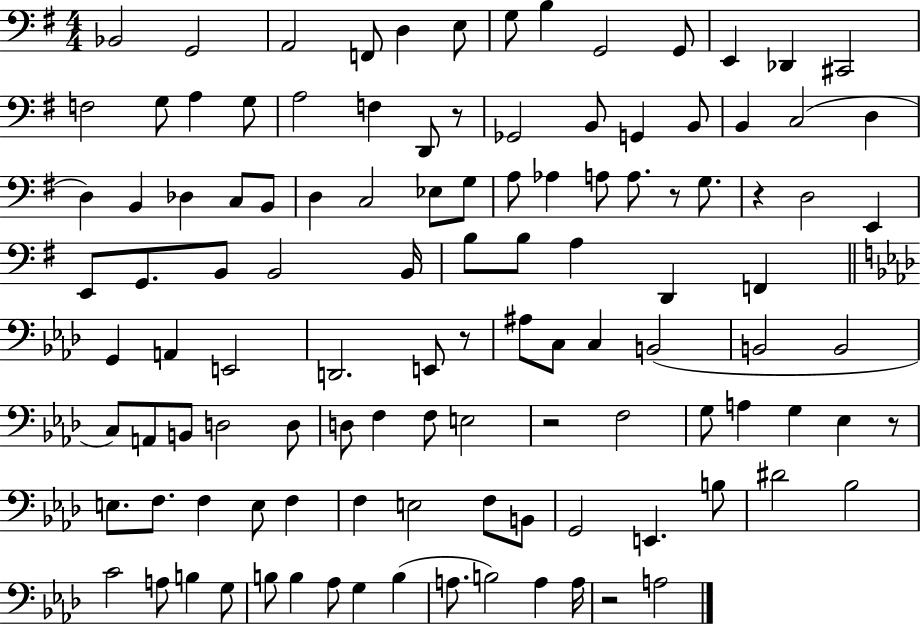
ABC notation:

X:1
T:
M:4/4
L:1/8
K:G clef=bass
_B,,4 G,,4 | A,,4 =F,, D,2 E, | G, B,2 G,,4 G,, | E,,2 _D,,2 ^C,,4 |
=F,4 G, A,2 G, | A,4 =F,2 D,, z | _G,,4 B,, =G,,2 B,, | B,,2 (C,4 D,2 |
D,2) B,,2 _D,2 C, B,, | D,2 C,4 _E, G, | A, _A,2 =A, =A,3/2 z G,3/2 | z2 D,4 E,,2 |
E,, G,,3/2 B,, B,,4 B,,/2 | B, B, A,2 D,,2 =F,,2 ||
K:Ab clef=bass
G,,2 =A,,2 =E,,4 | =D,,6 =E,, z | ^A, C, C,2 (=B,,4 | =B,,4 =B,,4 |
C,) =A,, =B,, =D,4 =D, | =D, F,2 F, =E,4 | z4 F,4 | G, =A,2 G,2 E,2 z |
=E,3/2 F,3/2 F,2 =E, F,2 | F,2 =E,4 F, =B,, | G,,4 =E,,3 =B, | ^D4 B,4 |
C4 =A, =B,2 G, | =B, =B,2 A, G,2 (=B,2 | =A,3/2 =B,4) =A,2 =A,/2 | z4 =A,4 |]